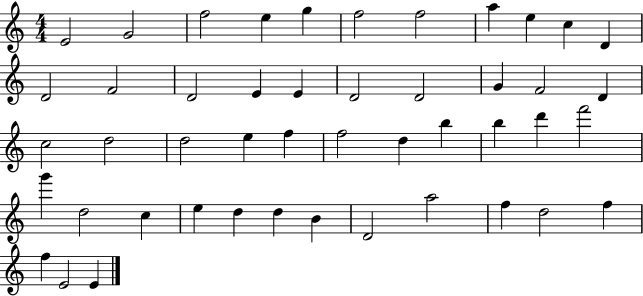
X:1
T:
M:4/4
L:1/8
K:C
E4 G4 | f4 e2 g2 | f4 f4 | a2 e2 c2 D2 |
D4 F4 | D4 E2 E2 | D4 D4 | G2 F4 D2 |
c4 d4 | d4 e2 f2 | f4 d2 b2 | b2 d'2 f'4 |
g'2 d4 c2 | e2 d2 d2 B2 | D4 a4 | f2 d4 f2 |
f2 E4 E2 |]